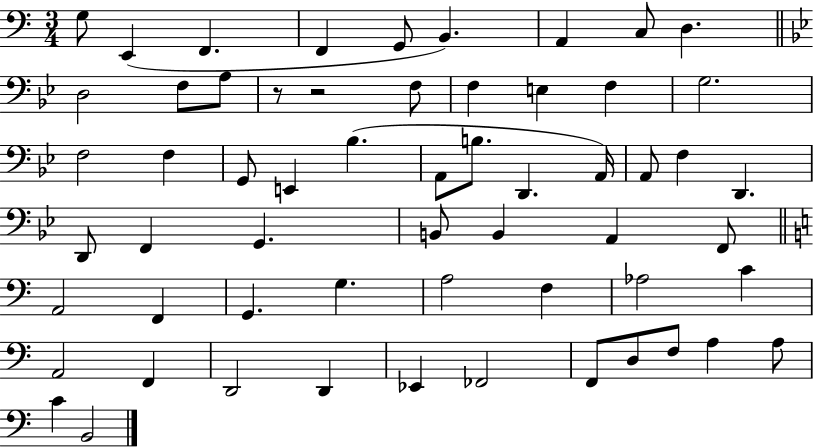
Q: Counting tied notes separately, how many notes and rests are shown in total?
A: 59